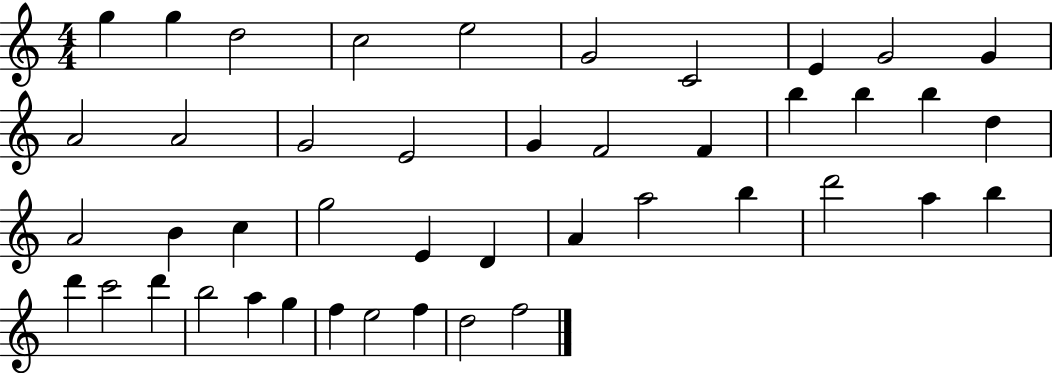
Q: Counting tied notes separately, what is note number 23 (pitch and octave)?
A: B4